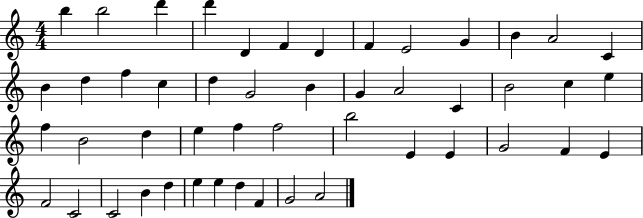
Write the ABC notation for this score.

X:1
T:
M:4/4
L:1/8
K:C
b2 b4 d'2 | d'2 D2 F2 D2 | F2 E4 G2 | B2 A4 C2 |
B2 d2 f2 c2 | d2 G4 B2 | G2 A4 C2 | B4 c2 e2 |
f2 B4 d2 | e2 f2 f4 | b4 E2 E2 | G4 F2 E2 |
F4 C4 | C4 B2 d2 | e2 e2 d2 F2 | G4 A4 |]